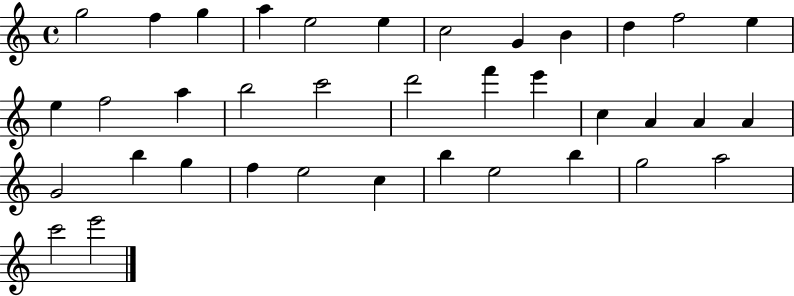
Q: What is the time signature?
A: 4/4